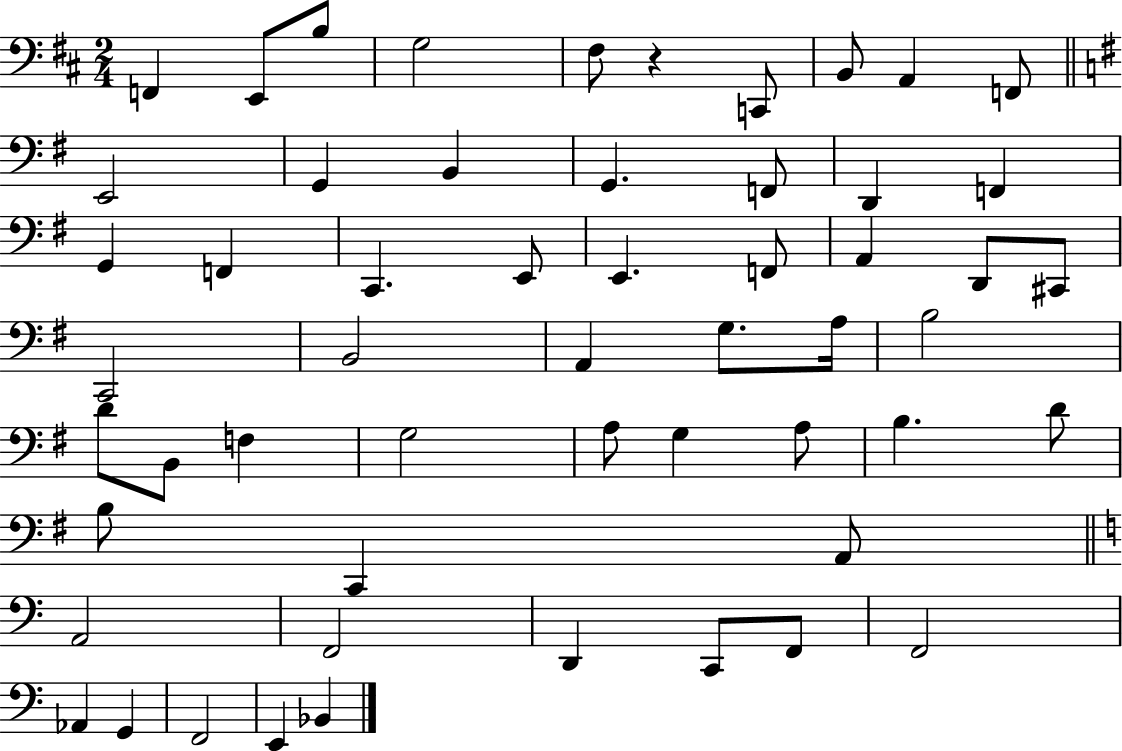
F2/q E2/e B3/e G3/h F#3/e R/q C2/e B2/e A2/q F2/e E2/h G2/q B2/q G2/q. F2/e D2/q F2/q G2/q F2/q C2/q. E2/e E2/q. F2/e A2/q D2/e C#2/e C2/h B2/h A2/q G3/e. A3/s B3/h D4/e B2/e F3/q G3/h A3/e G3/q A3/e B3/q. D4/e B3/e C2/q A2/e A2/h F2/h D2/q C2/e F2/e F2/h Ab2/q G2/q F2/h E2/q Bb2/q